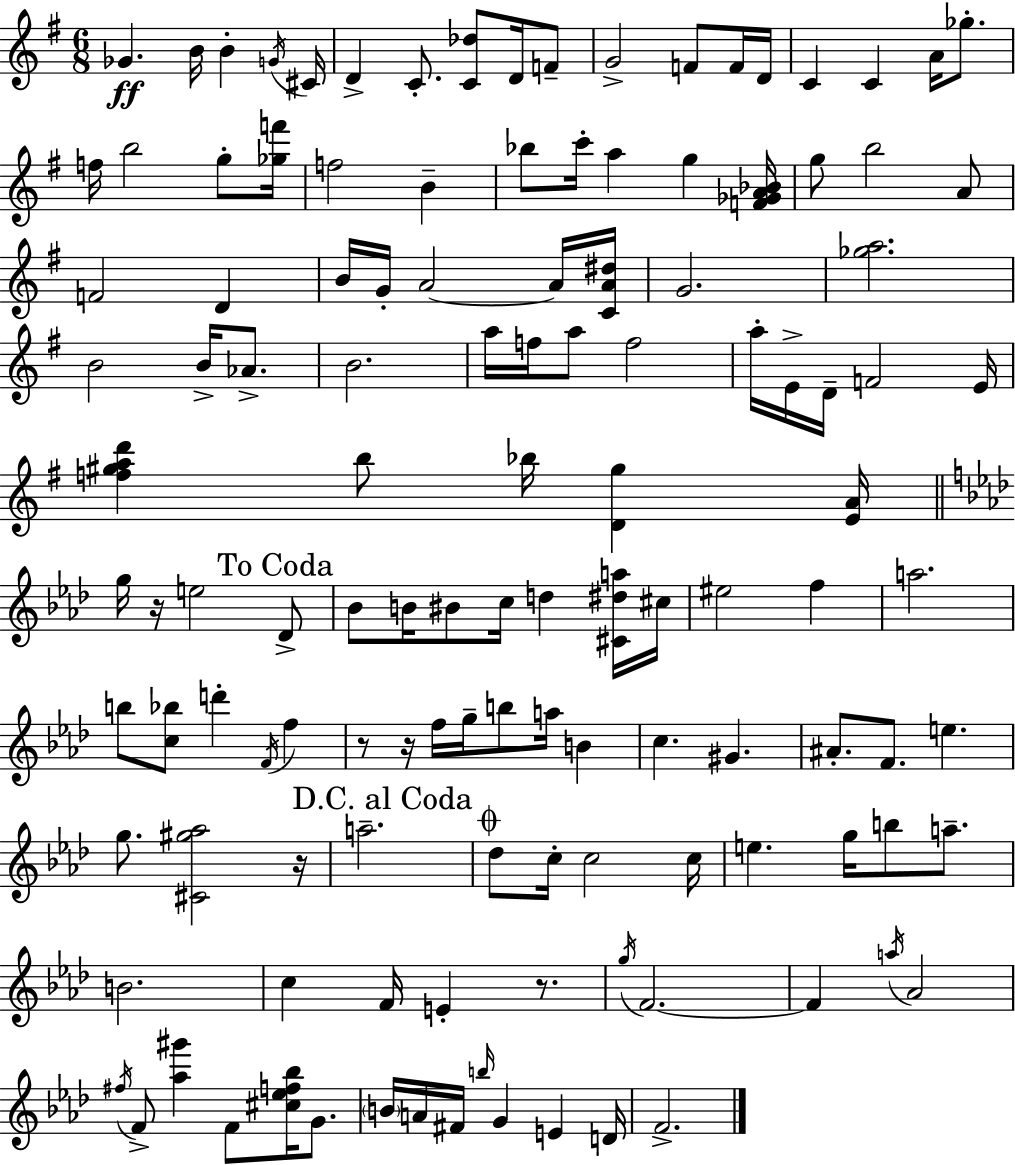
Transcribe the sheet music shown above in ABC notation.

X:1
T:
M:6/8
L:1/8
K:G
!ff!_G3 B/2 .B2 {/=G/2} ^C/2 | !accent!D2 .C3/2 [C_d] =D/2 !tenuto!=F | !accent!G4 =F =F/2 D/2 | C2 C2 A/2 ._g3/2 |
=f/2 b4 .g [_g=f']/2 | =f4 !tenuto!B2 | _b .c'/2 a2 g2 [=F_GA_B]/2 | g b4 A |
=F4 D2 | B/2 .G/2 A4- A/2 [CA^d]/2 | G6 | [_ga]6 |
B4 !accent!B/2 !accent!_A3/2 | B6 | a/2 =f/2 a =f4 | .a/2 !accent!E/2 !tenuto!D/2 =F4 E/2 |
[=f^gad']2 b _b/2 [D^g]2 [EA]/2 ||
K:Fm
g/2 z/2 =e4 !accent!D "^To Coda"| B =B/2 ^B c/2 =d2 [^C^d=a]/2 ^c/2 | ^e4 f2 | =a6 |
=b [c_b] .=d'2 {/F/2} f2 | z z/2 f/2 !tenuto!g/2 =b =a/2 =B2 | c3 ^G3 | .^A3/2 F3/2 =e3 |
g3/2 [^C^ga]4 z/2 | !tenuto!=a6 "^D.C. al Coda"| !coda!d .c/2 c4 c/2 | =e3 g/2 =b !tenuto!=a3/2 |
=B6 | c2 F/2 .=E2 z3/2 | {/g/2} F6- | F2 {/=a/2} _A4 |
{/^f/2} !accent!=F [a^g']2 =F [^ce=fb]/2 =G3/2 | =B/2 =A/2 ^F/2 {=b/2} G2 =E2 =D/2 | !accent!F6 |]